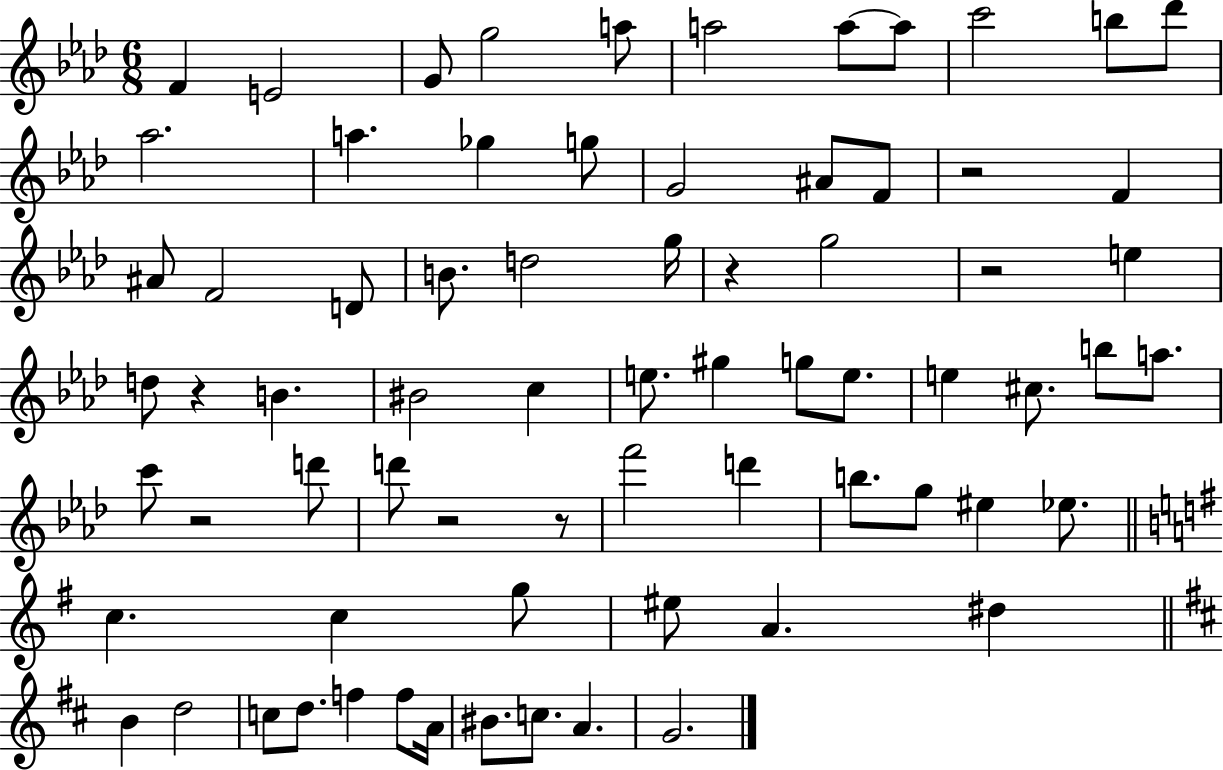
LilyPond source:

{
  \clef treble
  \numericTimeSignature
  \time 6/8
  \key aes \major
  f'4 e'2 | g'8 g''2 a''8 | a''2 a''8~ a''8 | c'''2 b''8 des'''8 | \break aes''2. | a''4. ges''4 g''8 | g'2 ais'8 f'8 | r2 f'4 | \break ais'8 f'2 d'8 | b'8. d''2 g''16 | r4 g''2 | r2 e''4 | \break d''8 r4 b'4. | bis'2 c''4 | e''8. gis''4 g''8 e''8. | e''4 cis''8. b''8 a''8. | \break c'''8 r2 d'''8 | d'''8 r2 r8 | f'''2 d'''4 | b''8. g''8 eis''4 ees''8. | \break \bar "||" \break \key e \minor c''4. c''4 g''8 | eis''8 a'4. dis''4 | \bar "||" \break \key d \major b'4 d''2 | c''8 d''8. f''4 f''8 a'16 | bis'8. c''8. a'4. | g'2. | \break \bar "|."
}